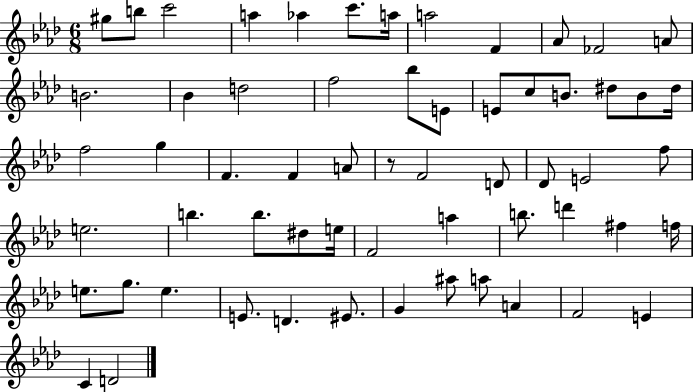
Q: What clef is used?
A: treble